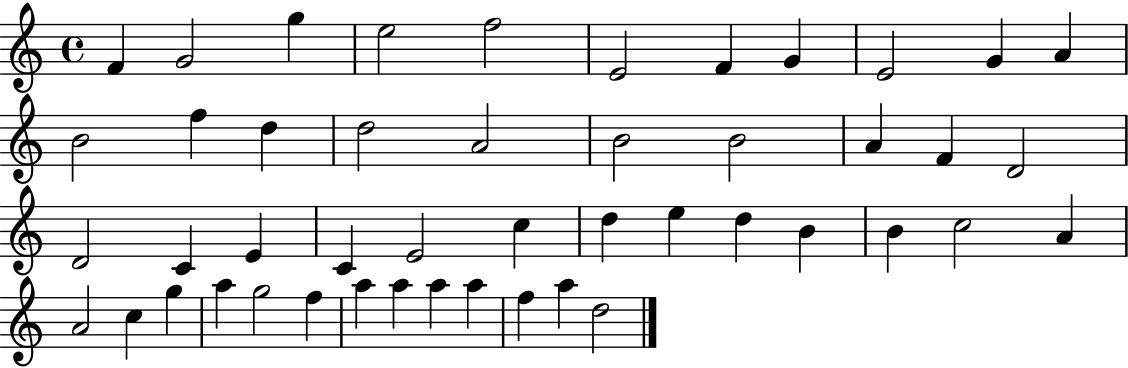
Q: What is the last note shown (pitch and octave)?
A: D5